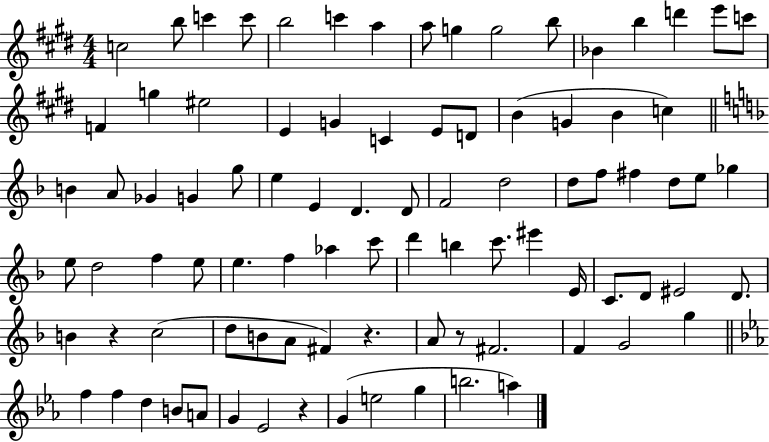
{
  \clef treble
  \numericTimeSignature
  \time 4/4
  \key e \major
  c''2 b''8 c'''4 c'''8 | b''2 c'''4 a''4 | a''8 g''4 g''2 b''8 | bes'4 b''4 d'''4 e'''8 c'''8 | \break f'4 g''4 eis''2 | e'4 g'4 c'4 e'8 d'8 | b'4( g'4 b'4 c''4) | \bar "||" \break \key f \major b'4 a'8 ges'4 g'4 g''8 | e''4 e'4 d'4. d'8 | f'2 d''2 | d''8 f''8 fis''4 d''8 e''8 ges''4 | \break e''8 d''2 f''4 e''8 | e''4. f''4 aes''4 c'''8 | d'''4 b''4 c'''8. eis'''4 e'16 | c'8. d'8 eis'2 d'8. | \break b'4 r4 c''2( | d''8 b'8 a'8 fis'4) r4. | a'8 r8 fis'2. | f'4 g'2 g''4 | \break \bar "||" \break \key c \minor f''4 f''4 d''4 b'8 a'8 | g'4 ees'2 r4 | g'4( e''2 g''4 | b''2. a''4) | \break \bar "|."
}